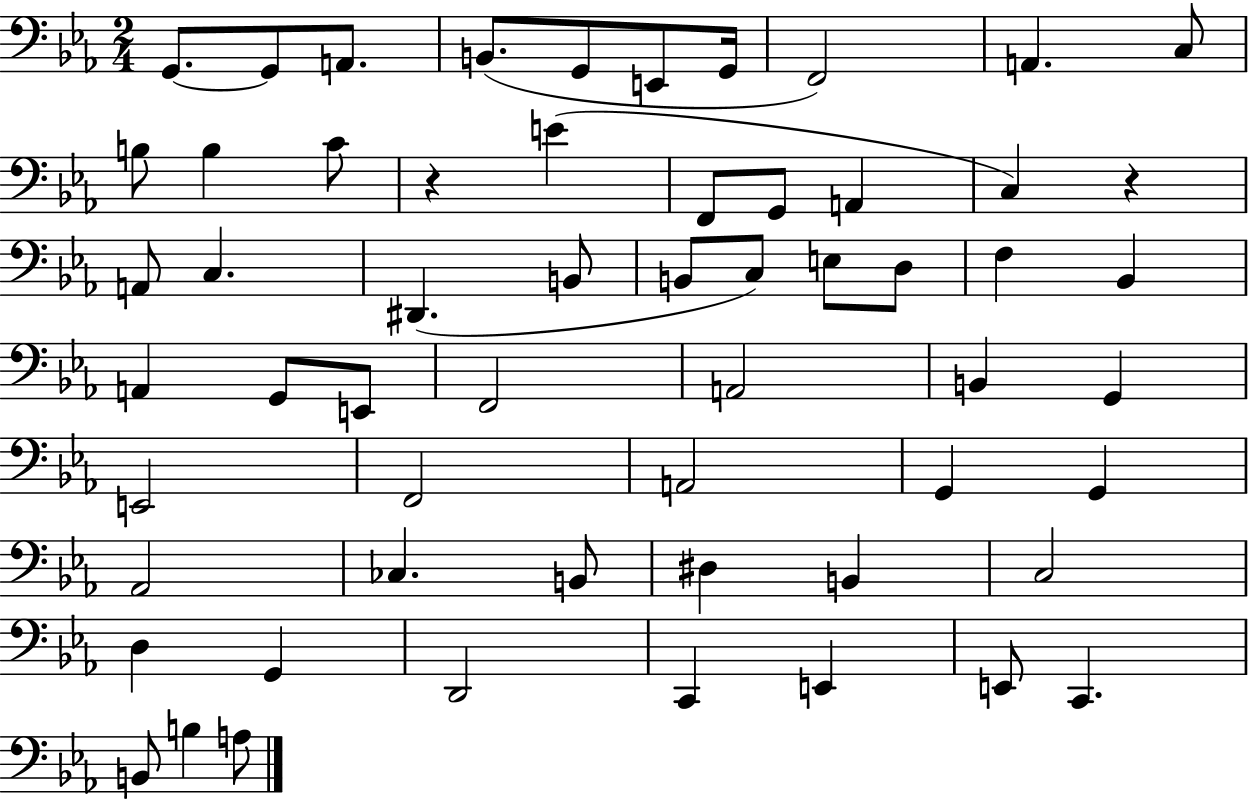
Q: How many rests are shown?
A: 2